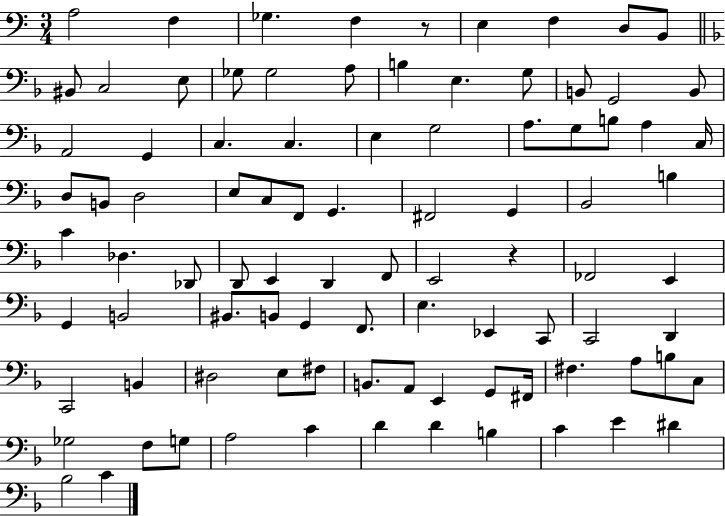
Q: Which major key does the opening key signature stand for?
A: C major